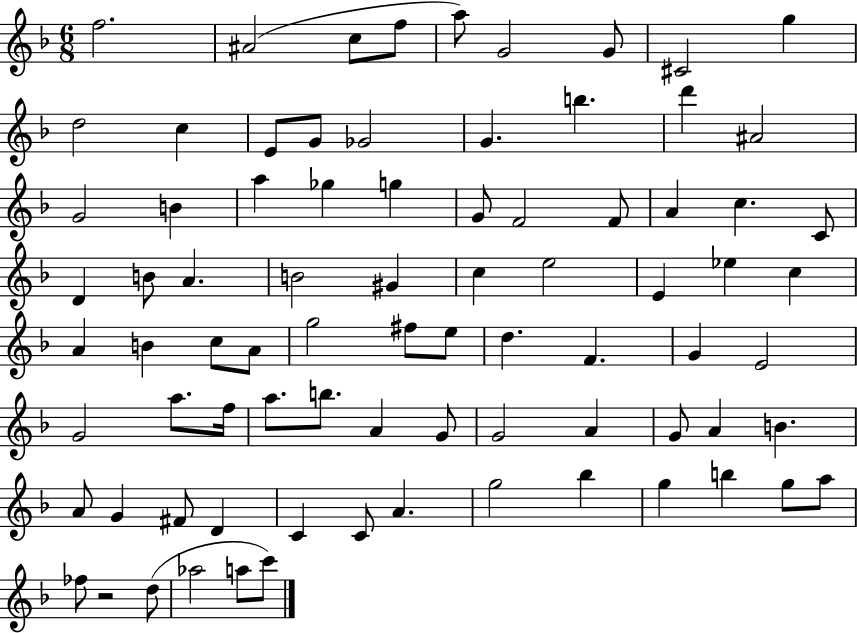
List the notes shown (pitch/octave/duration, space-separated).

F5/h. A#4/h C5/e F5/e A5/e G4/h G4/e C#4/h G5/q D5/h C5/q E4/e G4/e Gb4/h G4/q. B5/q. D6/q A#4/h G4/h B4/q A5/q Gb5/q G5/q G4/e F4/h F4/e A4/q C5/q. C4/e D4/q B4/e A4/q. B4/h G#4/q C5/q E5/h E4/q Eb5/q C5/q A4/q B4/q C5/e A4/e G5/h F#5/e E5/e D5/q. F4/q. G4/q E4/h G4/h A5/e. F5/s A5/e. B5/e. A4/q G4/e G4/h A4/q G4/e A4/q B4/q. A4/e G4/q F#4/e D4/q C4/q C4/e A4/q. G5/h Bb5/q G5/q B5/q G5/e A5/e Fb5/e R/h D5/e Ab5/h A5/e C6/e